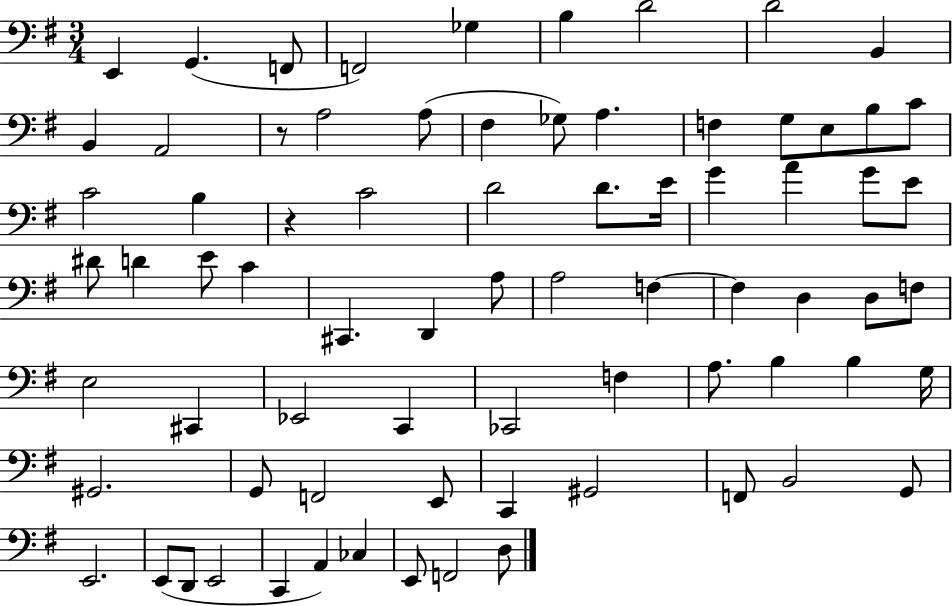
X:1
T:
M:3/4
L:1/8
K:G clef=bass
E,,2 (G,,3 =F,, | =F,,4) _G,2 | B,2 D4 | D4 B,,2 |
B,,2 A,,4 | z A,4 (A, | F,2 _G,) A,3 | =F,2 G, E, B, C |
C4 B,2 | z2 C4 | D4 D3/2 E/2 | G2 A2 G E |
^D =D2 E C2 | ^C,,3 D,,2 A, | A,4 =F,2- | =F,2 D,2 D, =F, |
E,4 ^C,,2 | _E,,4 C,,2 | _C,,4 =F,2 | A,3/2 B,2 B,2 G,/2 |
^G,,6 | G,, =F,,4 E,, | C,,2 ^G,,4 | =F,, B,,4 G,, |
E,,6 | (E,, D,, E,,4 | C,,2 A,,2) _C,2 | E,, =F,,4 D, |]